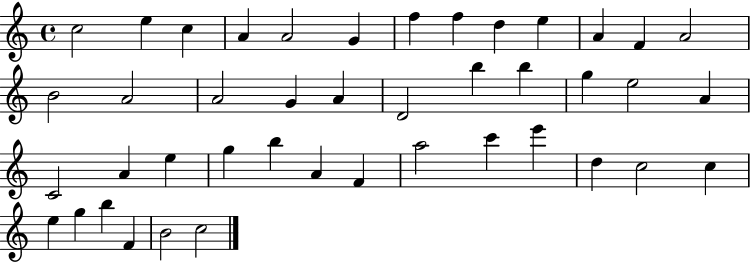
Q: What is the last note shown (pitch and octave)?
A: C5